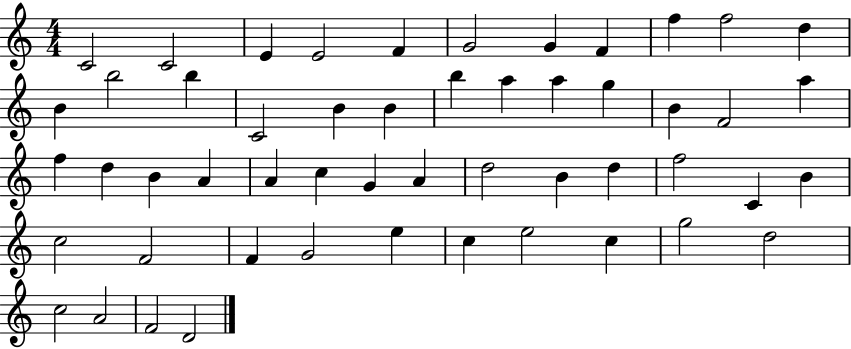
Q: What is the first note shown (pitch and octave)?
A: C4